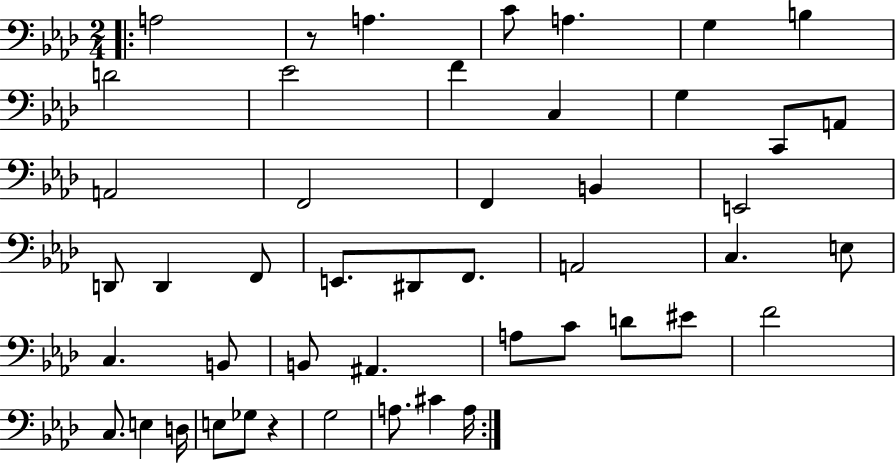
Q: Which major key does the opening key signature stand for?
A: Ab major